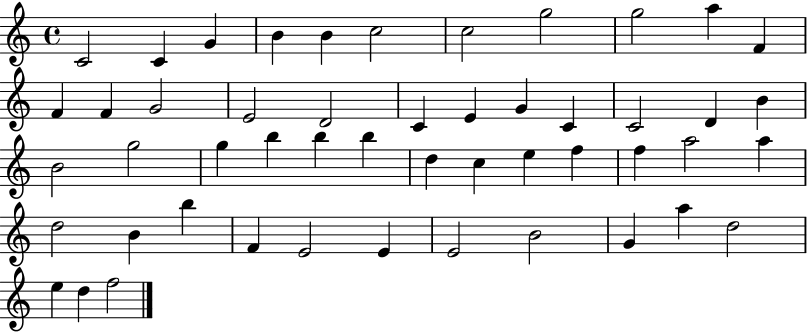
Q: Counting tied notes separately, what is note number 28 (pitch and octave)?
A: B5